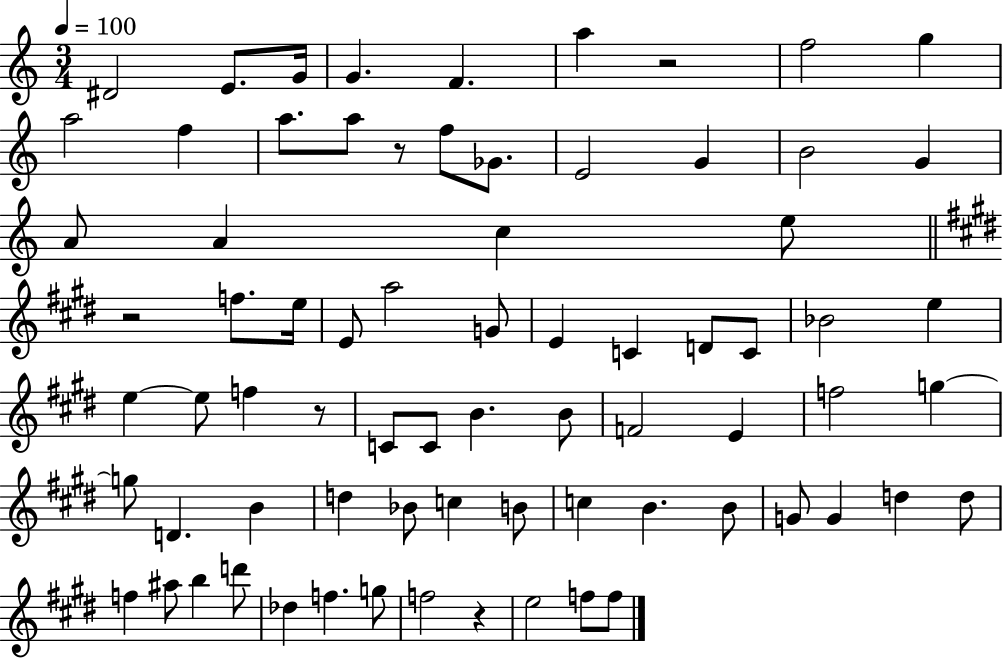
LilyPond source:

{
  \clef treble
  \numericTimeSignature
  \time 3/4
  \key c \major
  \tempo 4 = 100
  dis'2 e'8. g'16 | g'4. f'4. | a''4 r2 | f''2 g''4 | \break a''2 f''4 | a''8. a''8 r8 f''8 ges'8. | e'2 g'4 | b'2 g'4 | \break a'8 a'4 c''4 e''8 | \bar "||" \break \key e \major r2 f''8. e''16 | e'8 a''2 g'8 | e'4 c'4 d'8 c'8 | bes'2 e''4 | \break e''4~ e''8 f''4 r8 | c'8 c'8 b'4. b'8 | f'2 e'4 | f''2 g''4~ | \break g''8 d'4. b'4 | d''4 bes'8 c''4 b'8 | c''4 b'4. b'8 | g'8 g'4 d''4 d''8 | \break f''4 ais''8 b''4 d'''8 | des''4 f''4. g''8 | f''2 r4 | e''2 f''8 f''8 | \break \bar "|."
}